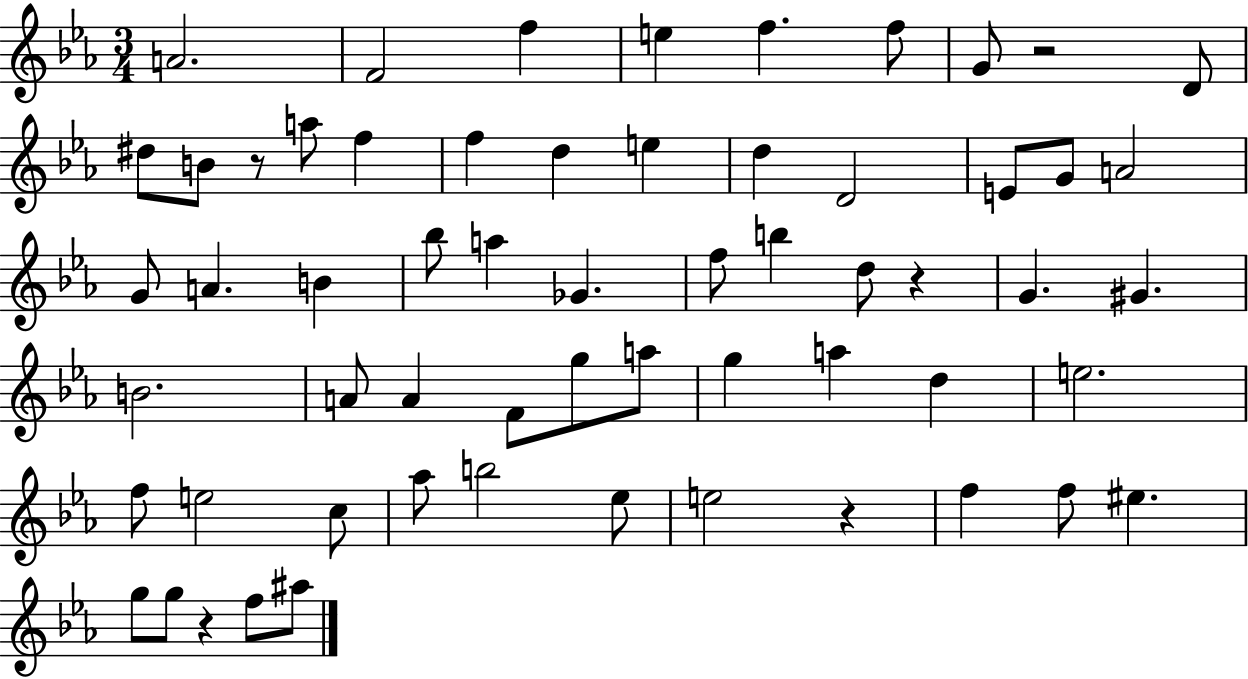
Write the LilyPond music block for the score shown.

{
  \clef treble
  \numericTimeSignature
  \time 3/4
  \key ees \major
  a'2. | f'2 f''4 | e''4 f''4. f''8 | g'8 r2 d'8 | \break dis''8 b'8 r8 a''8 f''4 | f''4 d''4 e''4 | d''4 d'2 | e'8 g'8 a'2 | \break g'8 a'4. b'4 | bes''8 a''4 ges'4. | f''8 b''4 d''8 r4 | g'4. gis'4. | \break b'2. | a'8 a'4 f'8 g''8 a''8 | g''4 a''4 d''4 | e''2. | \break f''8 e''2 c''8 | aes''8 b''2 ees''8 | e''2 r4 | f''4 f''8 eis''4. | \break g''8 g''8 r4 f''8 ais''8 | \bar "|."
}